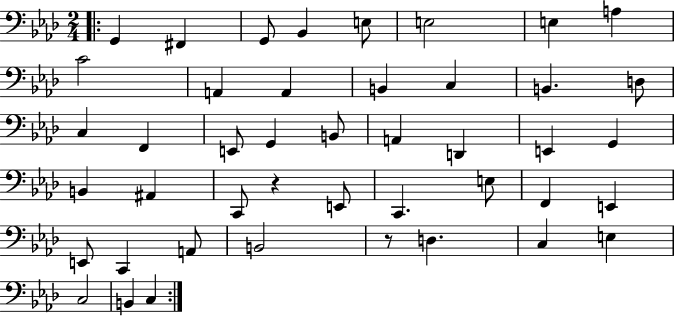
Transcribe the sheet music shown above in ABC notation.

X:1
T:
M:2/4
L:1/8
K:Ab clef=bass
|: G,,2 ^F,,2 | G,, B,,2 =E, | =E,4 | =E,2 =A,2 |
C4 | =A,,2 =A,,2 | =B,,2 C,2 | =B,,3 =D, |
C,2 F,,2 | =E,, G,,2 =B,, | =A,,2 =D,,2 | =E,,2 G,,2 |
=B,,2 ^A,,2 | C,, z2 =E,, | C,,3 =E, | F,,2 =E,,2 |
=E,, C,,2 =A,, | =B,,4 | z =D,3 | C,2 =E,2 |
C,4 | =B,,2 C,2 :|